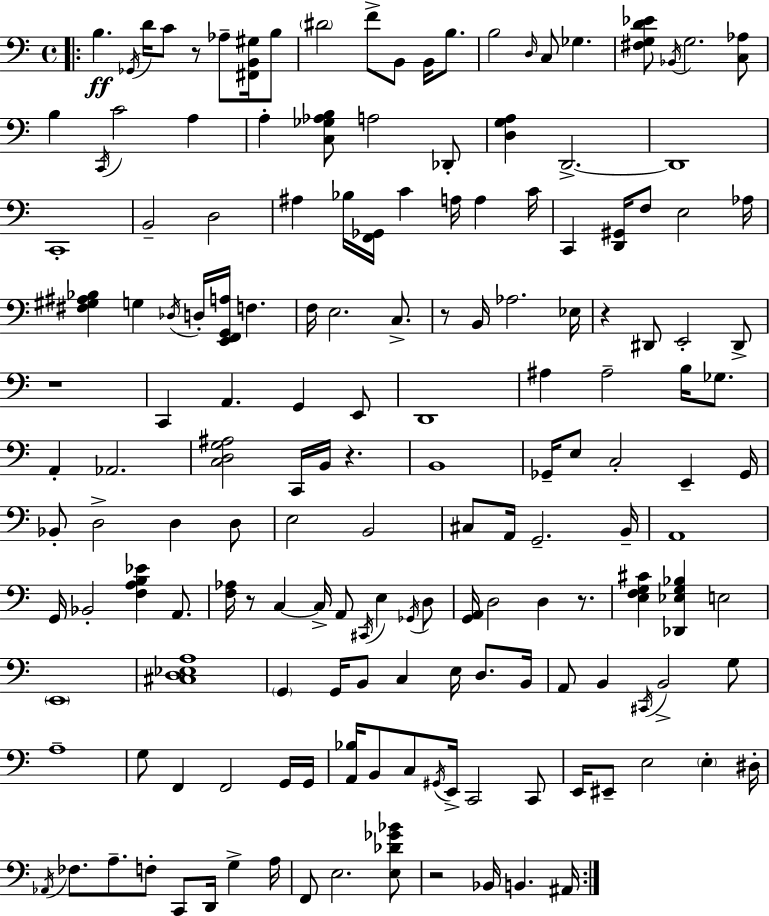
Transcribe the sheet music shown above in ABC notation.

X:1
T:
M:C
L:1/8
K:Am clef=bass
|: !ff!B,3 {/_G,,/2} D/2 C z !tenuto!_A, [^F,,B,,^G,]/2 B, | ^D4 !accent!F B,, B,,/2 B,3/2 | B,4 {D,/2} C, _G,3 | [^F,G,D_E] {/_B,,/2} G,6 [C,_A,] |
B,2 {/C,,/2} C4 A,2 | .A,2 [C,_G,_A,B,] =A,4 ._D,, | [D,G,A,]2 !accent!D,,6- | D,,8 |
.C,,8 | !tenuto!B,,4 D,4 | ^A,2 _B,/2 [F,,_G,,]/2 C2 =A,/2 =A,2 C/2 | C,,2 [D,,^G,,]/2 F, E,4 _A,/2 |
[^F,^G,^A,_B,]2 =G,2 {/_D,/2} .=D,/2 [E,,=F,,=G,,=A,]/2 =F,3 | F,/2 E,6 !accent!C,3/2 | z B,,/2 _A,6 _E,/2 | z2 ^D,, .E,,4 !accent!^D,, |
z8 | C,,2 A,,3 G,,2 E,, | D,,8 | ^A,2 !tenuto!^A,4 B,/2 _G,3/2 |
.A,,2 _A,,6 | [C,D,G,^A,]4 C,,/2 B,,/2 z3 | B,,8 | !tenuto!_G,,/2 E, .C,4 !tenuto!E,,2 _G,,/2 |
._B,, !accent!D,4 D,2 D, | E,4 B,,4 | ^C, A,,/2 !tenuto!G,,6 !tenuto!B,,/2 | A,,8 |
G,,/2 ._B,,4 [F,A,=B,_E]2 A,,3/2 | [F,_A,]/2 z C,2- !accent!C,/2 =A,, {/^C,,/2} E,2 {/_G,,/2} D, | [G,,A,,]/2 D,4 D,2 z3/2 | [E,F,G,^C]2 [_D,,_E,G,_B,]2 =E,4 |
E,,8 | [^C,D,_E,A,]8 | G,,2 G,,/2 B,, C,2 E,/2 D,3/2 B,,/2 | A,, B,,2 {/^C,,/2} !accent!B,,4 G, |
!tenuto!A,8 | G, F,,2 F,,4 G,,/2 G,,/2 | [A,,_B,]/2 =B,, C, {/^G,,/2} !accent!E,,/2 C,,4 C,, | E,,/2 !tenuto!^E,, =E,4 .=E,2 .^D,/2 |
{/_A,,/2} _F,3/2 !tenuto!=A,3/2 .=F, C,, D,,/2 !accent!G,2 =A,/2 | F,, E,6 [E,_D_G_B] | z4 _B,,/2 =B,,3 ^A,,/2 :|